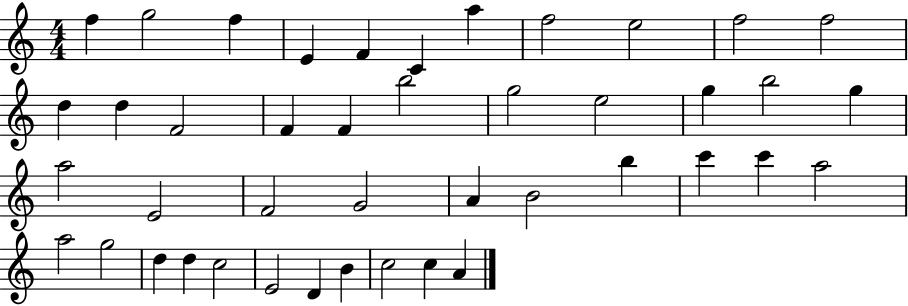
F5/q G5/h F5/q E4/q F4/q C4/q A5/q F5/h E5/h F5/h F5/h D5/q D5/q F4/h F4/q F4/q B5/h G5/h E5/h G5/q B5/h G5/q A5/h E4/h F4/h G4/h A4/q B4/h B5/q C6/q C6/q A5/h A5/h G5/h D5/q D5/q C5/h E4/h D4/q B4/q C5/h C5/q A4/q